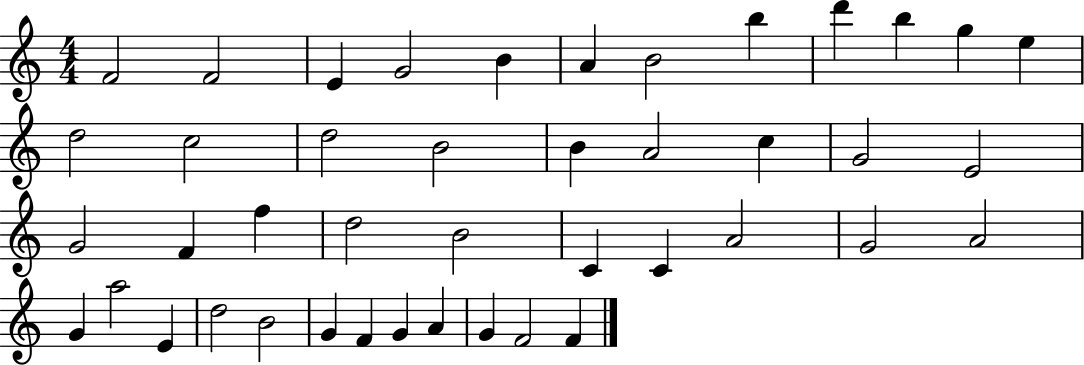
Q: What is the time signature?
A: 4/4